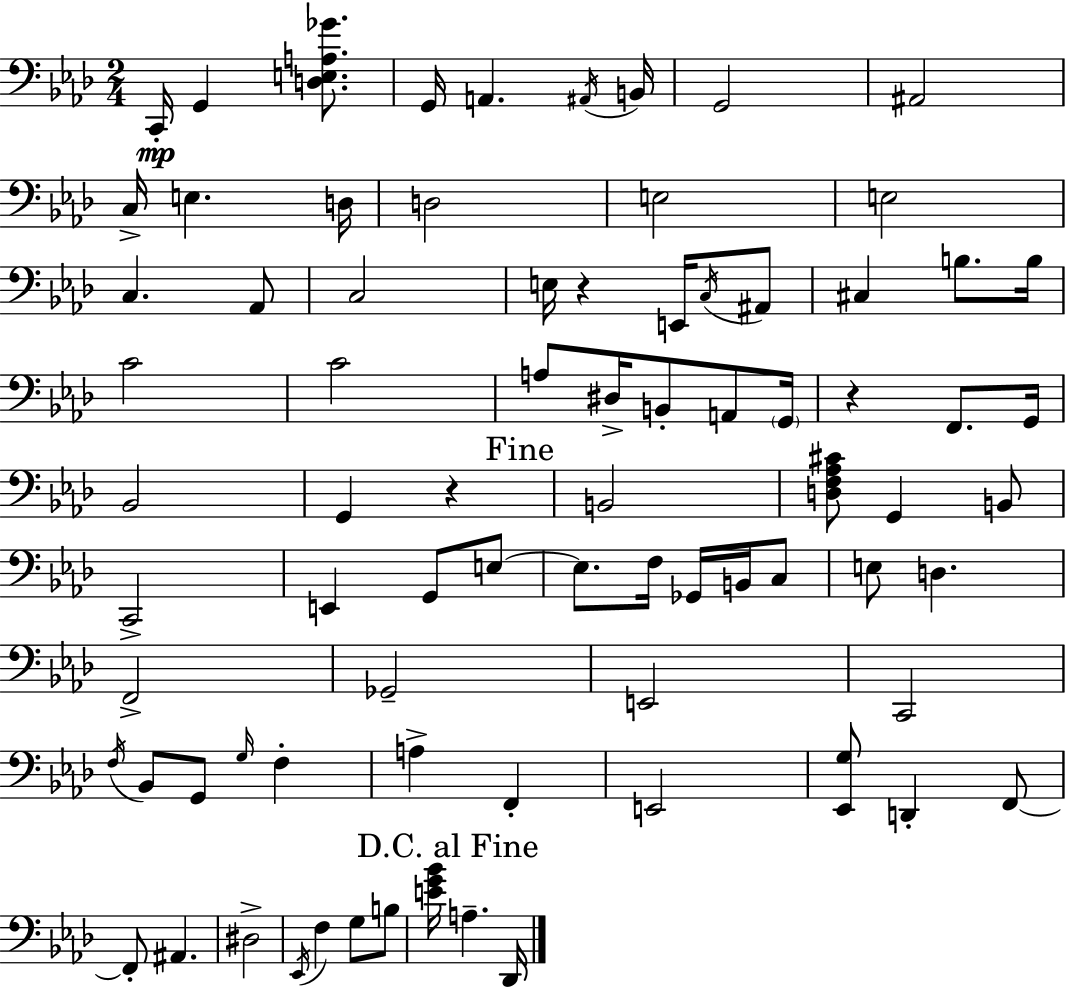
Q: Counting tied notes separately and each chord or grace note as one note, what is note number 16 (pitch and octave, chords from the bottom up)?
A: C3